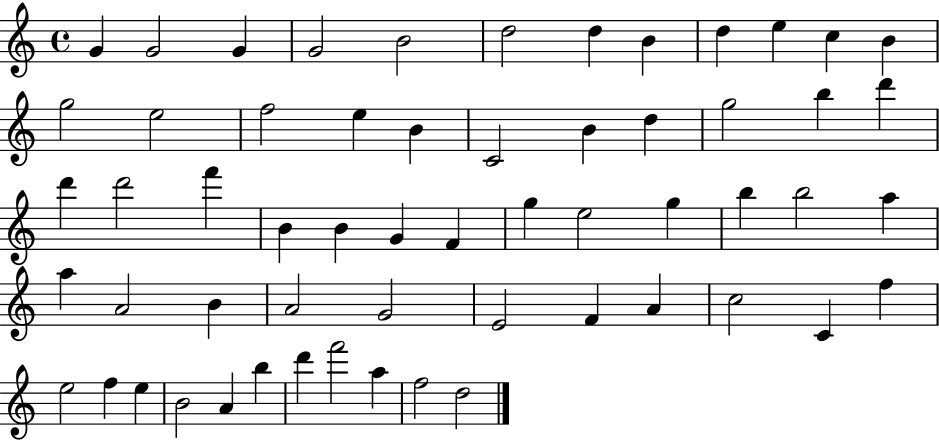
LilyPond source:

{
  \clef treble
  \time 4/4
  \defaultTimeSignature
  \key c \major
  g'4 g'2 g'4 | g'2 b'2 | d''2 d''4 b'4 | d''4 e''4 c''4 b'4 | \break g''2 e''2 | f''2 e''4 b'4 | c'2 b'4 d''4 | g''2 b''4 d'''4 | \break d'''4 d'''2 f'''4 | b'4 b'4 g'4 f'4 | g''4 e''2 g''4 | b''4 b''2 a''4 | \break a''4 a'2 b'4 | a'2 g'2 | e'2 f'4 a'4 | c''2 c'4 f''4 | \break e''2 f''4 e''4 | b'2 a'4 b''4 | d'''4 f'''2 a''4 | f''2 d''2 | \break \bar "|."
}